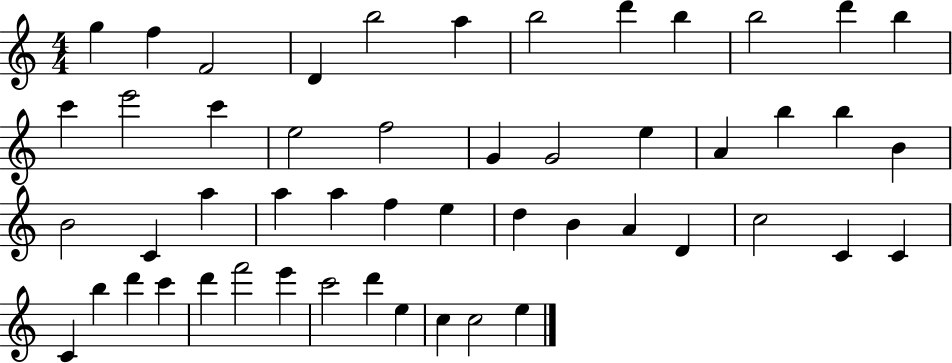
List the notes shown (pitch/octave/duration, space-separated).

G5/q F5/q F4/h D4/q B5/h A5/q B5/h D6/q B5/q B5/h D6/q B5/q C6/q E6/h C6/q E5/h F5/h G4/q G4/h E5/q A4/q B5/q B5/q B4/q B4/h C4/q A5/q A5/q A5/q F5/q E5/q D5/q B4/q A4/q D4/q C5/h C4/q C4/q C4/q B5/q D6/q C6/q D6/q F6/h E6/q C6/h D6/q E5/q C5/q C5/h E5/q